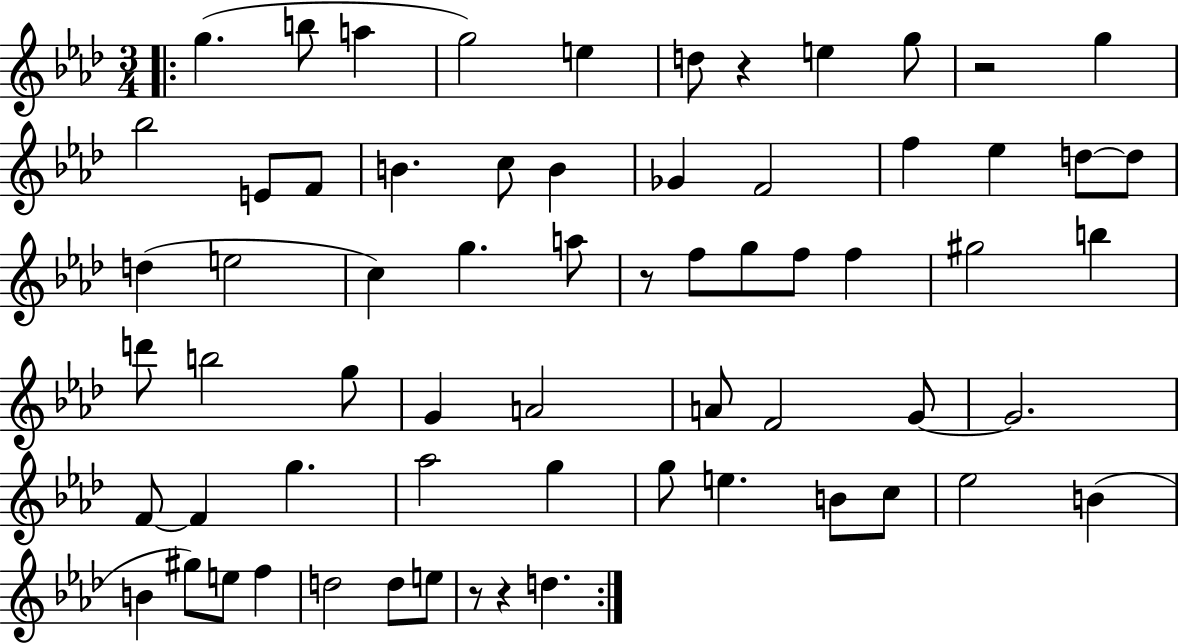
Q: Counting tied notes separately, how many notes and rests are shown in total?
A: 65